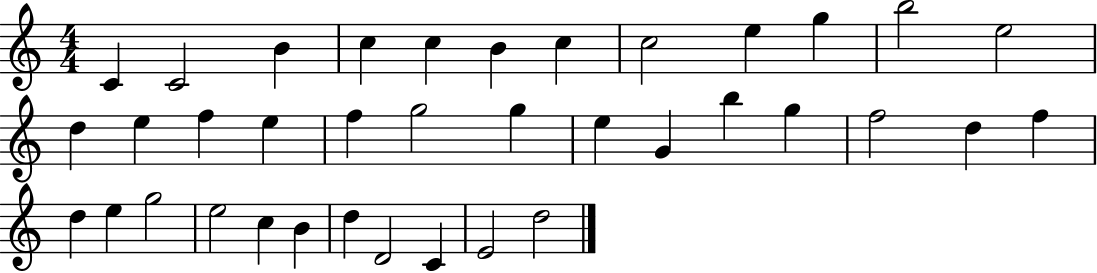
C4/q C4/h B4/q C5/q C5/q B4/q C5/q C5/h E5/q G5/q B5/h E5/h D5/q E5/q F5/q E5/q F5/q G5/h G5/q E5/q G4/q B5/q G5/q F5/h D5/q F5/q D5/q E5/q G5/h E5/h C5/q B4/q D5/q D4/h C4/q E4/h D5/h